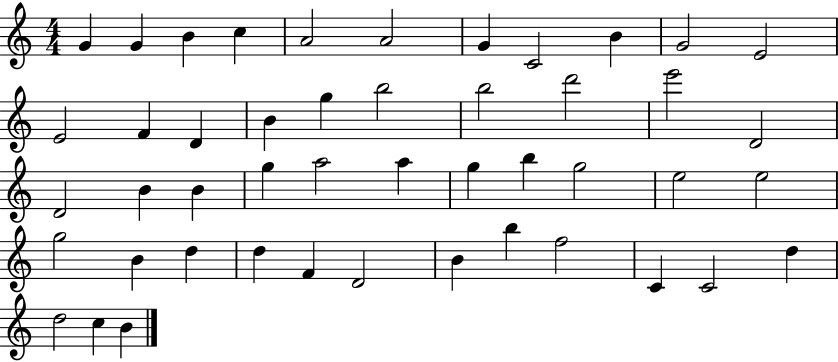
G4/q G4/q B4/q C5/q A4/h A4/h G4/q C4/h B4/q G4/h E4/h E4/h F4/q D4/q B4/q G5/q B5/h B5/h D6/h E6/h D4/h D4/h B4/q B4/q G5/q A5/h A5/q G5/q B5/q G5/h E5/h E5/h G5/h B4/q D5/q D5/q F4/q D4/h B4/q B5/q F5/h C4/q C4/h D5/q D5/h C5/q B4/q